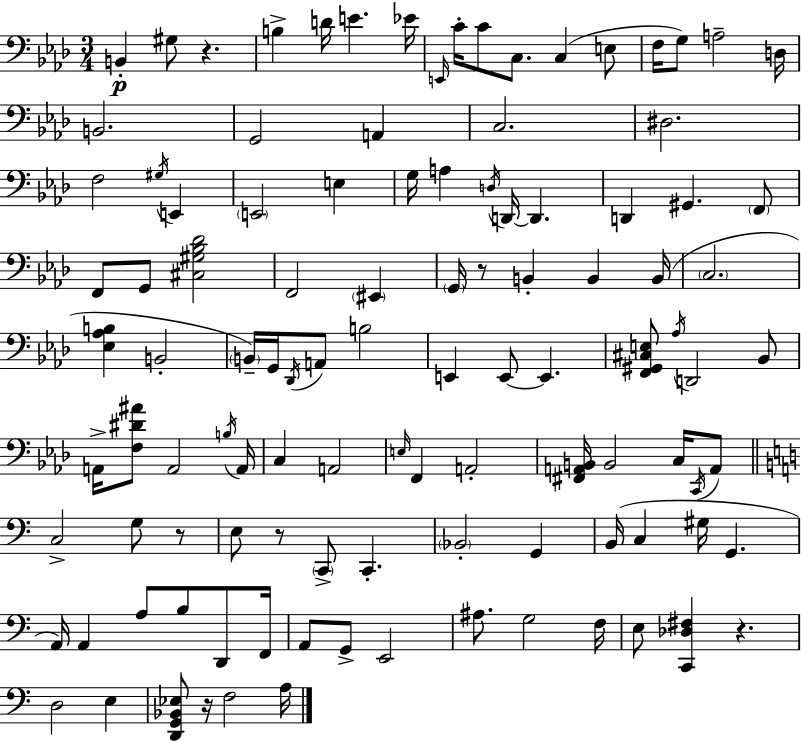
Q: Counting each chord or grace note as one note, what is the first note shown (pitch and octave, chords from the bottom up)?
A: B2